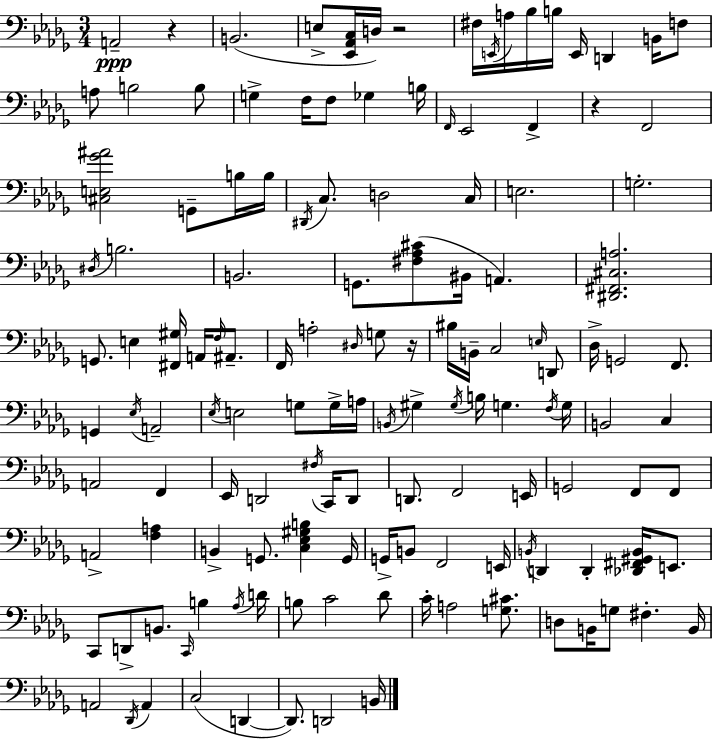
X:1
T:
M:3/4
L:1/8
K:Bbm clef=bass
!ppp!!tenuto!=A,,4 z2 | (=B,,6 | !accent!=E, [_E,,A,,C,]/2 =D,/2) z4 | ^F,/2 {/=E,,/2} =A,/2 B,/2 =B,/2 =E,,/2 =D,,2 =B,,/2 =F, |
=A, =B,4 =B, | !accent!=G,2 F,/2 F, _G,2 =B,/2 | {F,,/2} E,,4 !accent!F,,2 | z2 F,,4 |
[^C,=E,G^A]4 !tenuto!=G,, =B,/2 =B,/2 | {/^D,,/2} C,3/2 =D,4 C,/2 | =E,6 | .=G,6 |
{/^D,/2} =B,6 | =B,,6 | =G,,3/2 ([^F,A,^C] ^B,,/2 =A,,3) | [^D,,^F,,^C,=A,]6 |
=G,,3/2 =E,2 [^F,,^G,]/2 =A,,/2 {=F,/2} !tenuto!^A,,3/2 | F,,/2 .=A,4 {^D,/2} =G, z/2 | ^B,/2 !tenuto!=B,,/2 C,4 {=E,/2} =D,, | !accent!D,/2 =G,,4 F,,3/2 |
=G,,2 {/E,/2} !tenuto!=A,,4 | {/E,/2} =E,4 =G, !accent!=G,/2 =A,/2 | {/=B,,/2} !accent!^G,2 {/^G,/2} =B,/2 =G,3 {/F,/2} =G,/2 | =B,,4 C,2 |
=A,,4 F,,2 | E,,/2 =D,,4 {/^F,/2} C,,/2 =D,, | =D,,3/2 F,,4 =E,,/2 | =G,,4 F,, F,, |
!accent!=A,,4 [F,=A,]2 | !accent!=B,,2 =G,,3/2 [C,E,^G,=B,]2 =G,,/2 | !accent!=G,,/2 =B,, F,,4 =E,,/2 | {/=B,,/2} =D,,2 .=D,,2 [_D,,^F,,^G,,=B,,]/2 =E,,3/2 |
C,, !accent!=D,, =B,,3/2 {C,,/2} =B,2 {/A,/2} =D/2 | =B, C4 D | .C/2 =A,4 [=G,^C]3/2 | =D, =B,,/2 =G, .^F,3 =B,,/2 |
=A,,4 {/D,,/2} =A,,2 | (C,4 =D,,2- | =D,,3/2) =D,,4 =B,,/2 |]